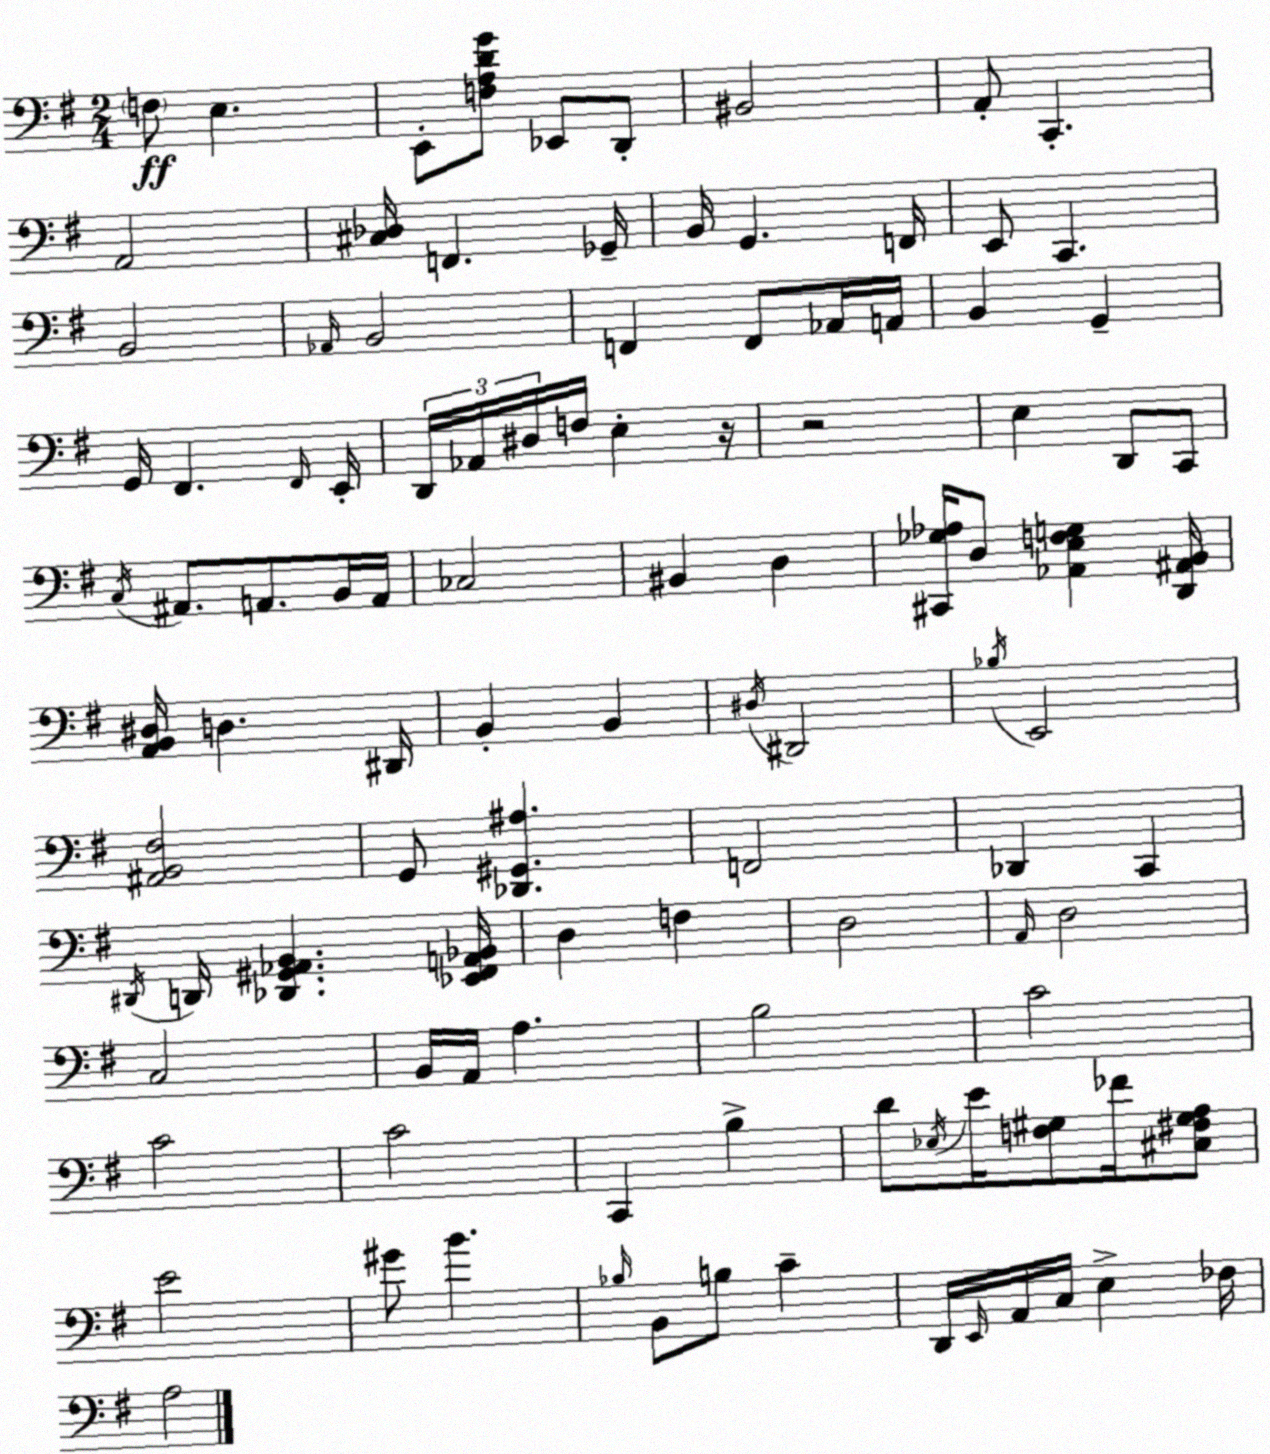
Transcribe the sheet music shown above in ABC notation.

X:1
T:
M:2/4
L:1/8
K:G clef=bass
!ff!=F, E,3 | .E,, [=F,A,DG] _E,, .D,, | ^B,,4 | .A,, .C,,3 |
A,,4 | [^C,_D,]/2 =F,,3 !tenuto!_G,,/2 | B,,/2 G,,3 =F,,/2 | E,, C,,3 |
B,,4 | {_A,,/2} B,,4 | =F,,2 =F,, _A,,/2 =A,,/2 | B,,2 !tenuto!G,,2 |
G,,/2 F,,3 {F,,/2} .E,,/2 | (3D,,/2 _A,,/2 ^D,/2 =F,/2 .E,2 z/2 | z4 | E,2 D,, C,, |
{/C,/2} ^A,,3/2 =A,,3/2 B,,/2 =A,,/2 | _C,4 | ^B,,2 D,2 | [^C,,_G,_A,]/2 D, [_A,,E,=F,=G,]2 [D,,^A,,B,,]/2 |
[A,,B,,^D,]/2 =D,3 ^D,,/2 | .B,,2 B,,2 | {/^D,/2} ^D,,4 | {/_B,/2} E,,4 |
[^A,,B,,F,]4 | G,, [_D,,^G,,^A,]3 | =F,,4 | _D,,2 C,,2 |
{/^D,,/2} =D,,/2 [_D,,^G,,_A,,B,,]3 [_E,,F,,=A,,_B,,]/2 | D,2 =F,2 | D,4 | {A,,/2} D,4 |
C,4 | B,,/2 A,,/2 A,3 | B,4 | C4 |
C4 | C4 | C,,2 !accent!B,2 | D {/_E,/2} =E/2 [=F,^G,] _F/2 [^C,^F,^G,A,] |
E4 | ^G B3 | {_B,/2} =B,, =B, !tenuto!C2 | D,,/2 {E,,/2} A,,/2 C,/2 !accent!E,2 _F,/2 |
A,4 |]